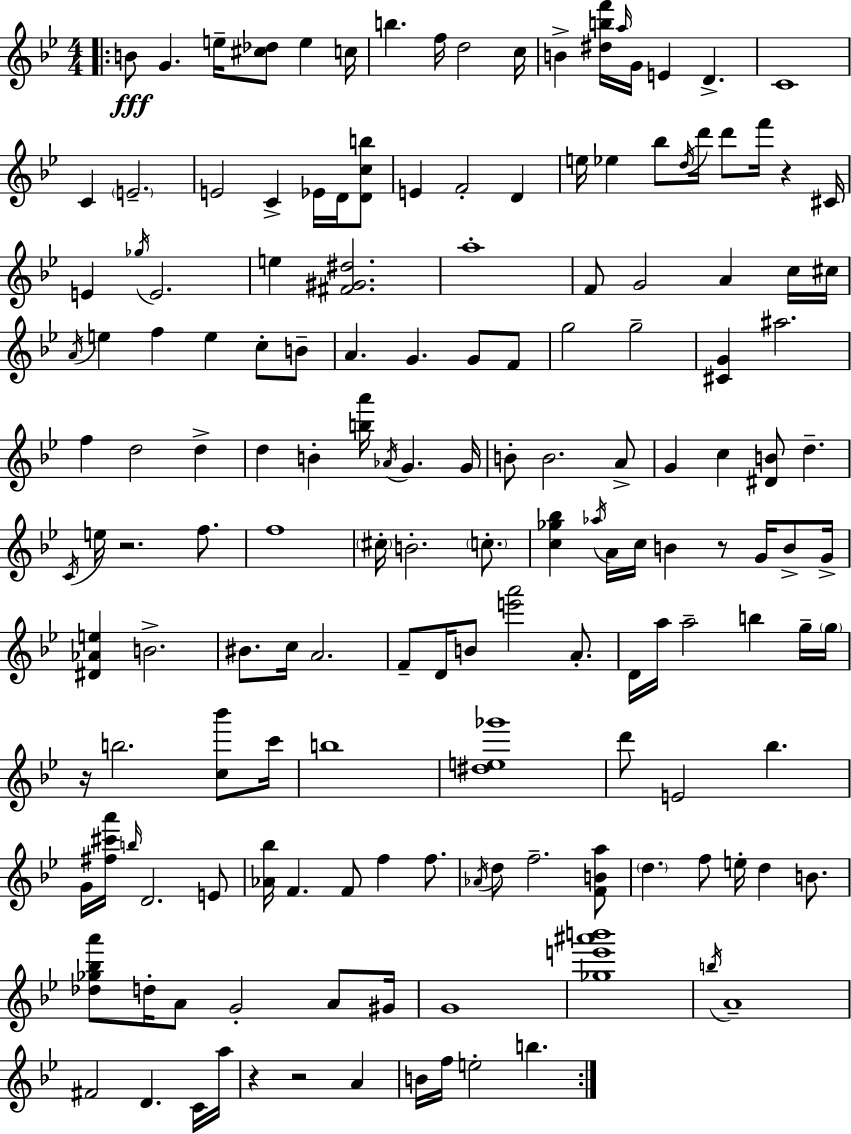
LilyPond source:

{
  \clef treble
  \numericTimeSignature
  \time 4/4
  \key bes \major
  \repeat volta 2 { \bar ".|:" b'8\fff g'4. e''16-- <cis'' des''>8 e''4 c''16 | b''4. f''16 d''2 c''16 | b'4-> <dis'' b'' f'''>16 \grace { a''16 } g'16 e'4 d'4.-> | c'1 | \break c'4 \parenthesize e'2.-- | e'2 c'4-> ees'16 d'16 <d' c'' b''>8 | e'4 f'2-. d'4 | e''16 ees''4 bes''8 \acciaccatura { d''16 } d'''16 d'''8 f'''16 r4 cis'16 | \break e'4 \acciaccatura { ges''16 } e'2. | e''4 <fis' gis' dis''>2. | a''1-. | f'8 g'2 a'4 c''16 cis''16 | \break \acciaccatura { a'16 } e''4 f''4 e''4 c''8-. b'8-- | a'4. g'4. g'8 f'8 | g''2 g''2-- | <cis' g'>4 ais''2. | \break f''4 d''2 d''4-> | d''4 b'4-. <b'' a'''>16 \acciaccatura { aes'16 } g'4. g'16 | b'8-. b'2. a'8-> | g'4 c''4 <dis' b'>8 d''4.-- | \break \acciaccatura { c'16 } e''16 r2. f''8. | f''1 | \parenthesize cis''16-. b'2.-. \parenthesize c''8.-. | <c'' ges'' bes''>4 \acciaccatura { aes''16 } a'16 c''16 b'4 r8 g'16 b'8-> g'16-> | \break <dis' aes' e''>4 b'2.-> | bis'8. c''16 a'2. | f'8-- d'16 b'8 <e''' a'''>2 a'8.-. | d'16 a''16 a''2-- b''4 g''16-- \parenthesize g''16 | \break r16 b''2. <c'' bes'''>8 c'''16 | b''1 | <dis'' e'' ges'''>1 | d'''8 e'2 bes''4. | \break g'16 <fis'' cis''' a'''>16 \grace { b''16 } d'2. e'8 | <aes' bes''>16 f'4. f'8 f''4 f''8. | \acciaccatura { aes'16 } d''8 f''2.-- <f' b' a''>8 | \parenthesize d''4. f''8 e''16-. d''4 b'8. | \break <des'' ges'' bes'' a'''>8 d''16-. a'8 g'2-. a'8 gis'16 | g'1 | <ges'' e''' ais''' b'''>1 | \acciaccatura { b''16 } a'1-- | \break fis'2 d'4. c'16 a''16 | r4 r2 a'4 | b'16 f''16 e''2-. b''4. | }
}